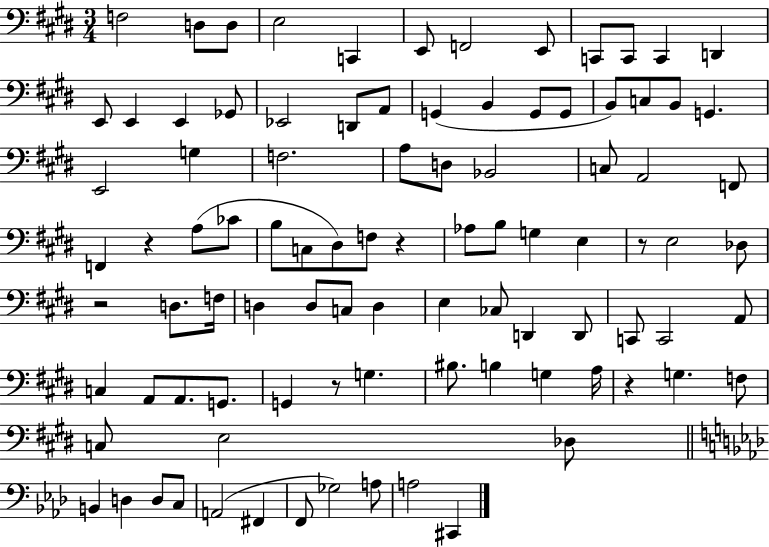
F3/h D3/e D3/e E3/h C2/q E2/e F2/h E2/e C2/e C2/e C2/q D2/q E2/e E2/q E2/q Gb2/e Eb2/h D2/e A2/e G2/q B2/q G2/e G2/e B2/e C3/e B2/e G2/q. E2/h G3/q F3/h. A3/e D3/e Bb2/h C3/e A2/h F2/e F2/q R/q A3/e Cb4/e B3/e C3/e D#3/e F3/e R/q Ab3/e B3/e G3/q E3/q R/e E3/h Db3/e R/h D3/e. F3/s D3/q D3/e C3/e D3/q E3/q Cb3/e D2/q D2/e C2/e C2/h A2/e C3/q A2/e A2/e. G2/e. G2/q R/e G3/q. B#3/e. B3/q G3/q A3/s R/q G3/q. F3/e C3/e E3/h Db3/e B2/q D3/q D3/e C3/e A2/h F#2/q F2/e Gb3/h A3/e A3/h C#2/q